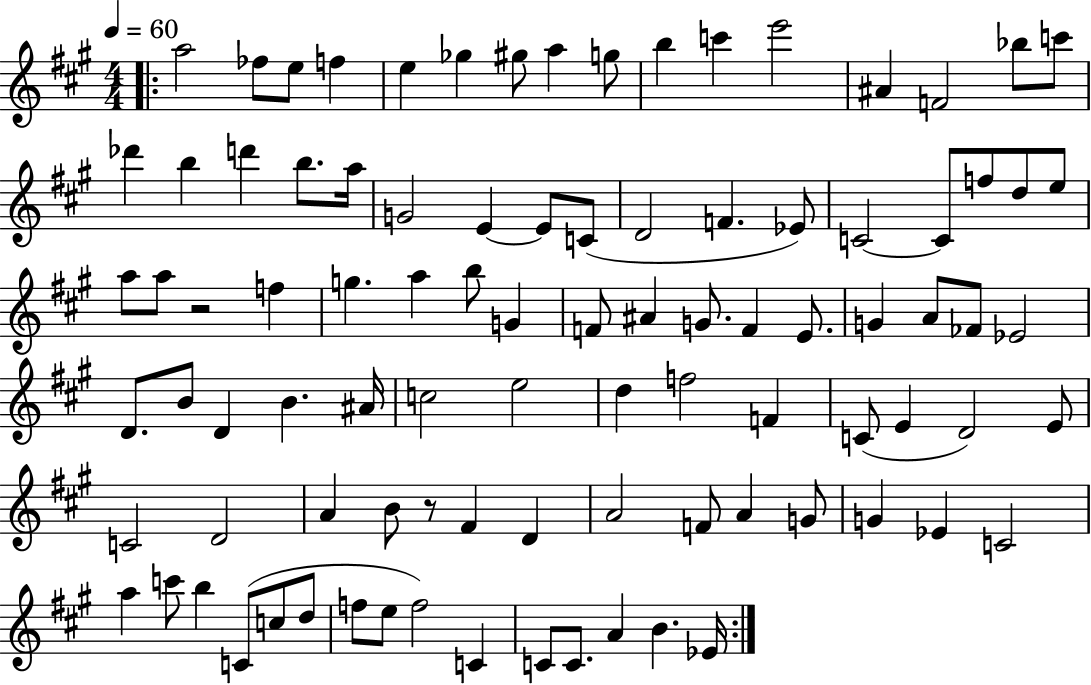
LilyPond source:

{
  \clef treble
  \numericTimeSignature
  \time 4/4
  \key a \major
  \tempo 4 = 60
  \repeat volta 2 { \bar ".|:" a''2 fes''8 e''8 f''4 | e''4 ges''4 gis''8 a''4 g''8 | b''4 c'''4 e'''2 | ais'4 f'2 bes''8 c'''8 | \break des'''4 b''4 d'''4 b''8. a''16 | g'2 e'4~ e'8 c'8( | d'2 f'4. ees'8) | c'2~ c'8 f''8 d''8 e''8 | \break a''8 a''8 r2 f''4 | g''4. a''4 b''8 g'4 | f'8 ais'4 g'8. f'4 e'8. | g'4 a'8 fes'8 ees'2 | \break d'8. b'8 d'4 b'4. ais'16 | c''2 e''2 | d''4 f''2 f'4 | c'8( e'4 d'2) e'8 | \break c'2 d'2 | a'4 b'8 r8 fis'4 d'4 | a'2 f'8 a'4 g'8 | g'4 ees'4 c'2 | \break a''4 c'''8 b''4 c'8( c''8 d''8 | f''8 e''8 f''2) c'4 | c'8 c'8. a'4 b'4. ees'16 | }
}